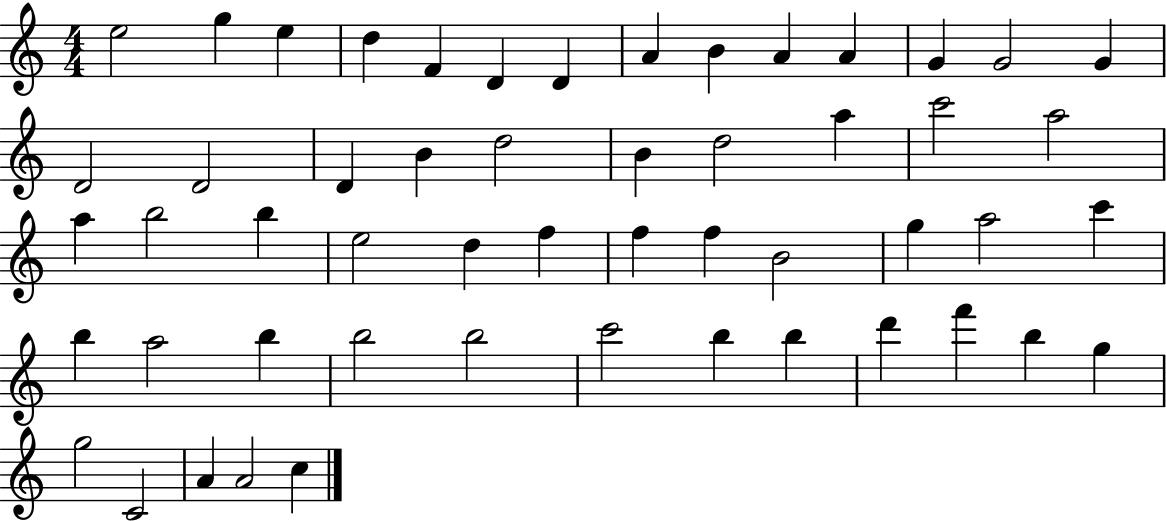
X:1
T:
M:4/4
L:1/8
K:C
e4 g2 e2 | d2 F2 D2 D2 | A2 B2 A2 A2 | G2 G4 G2 |
D4 D4 | D2 B2 d4 | B2 d4 a2 | c'4 a4 |
a2 b4 b2 | e4 d2 f2 | f2 f2 B4 | g2 a4 c'2 |
b2 a4 b2 | b4 b4 | c'4 b2 b2 | d'2 f'2 b2 g2 |
g4 C4 | A2 A4 c2 |]